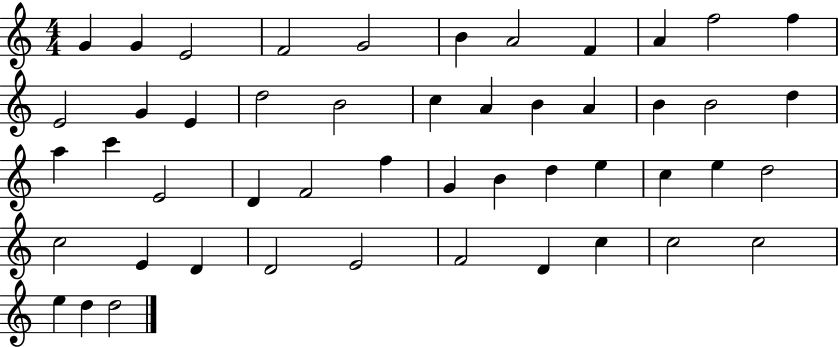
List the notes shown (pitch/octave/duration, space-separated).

G4/q G4/q E4/h F4/h G4/h B4/q A4/h F4/q A4/q F5/h F5/q E4/h G4/q E4/q D5/h B4/h C5/q A4/q B4/q A4/q B4/q B4/h D5/q A5/q C6/q E4/h D4/q F4/h F5/q G4/q B4/q D5/q E5/q C5/q E5/q D5/h C5/h E4/q D4/q D4/h E4/h F4/h D4/q C5/q C5/h C5/h E5/q D5/q D5/h